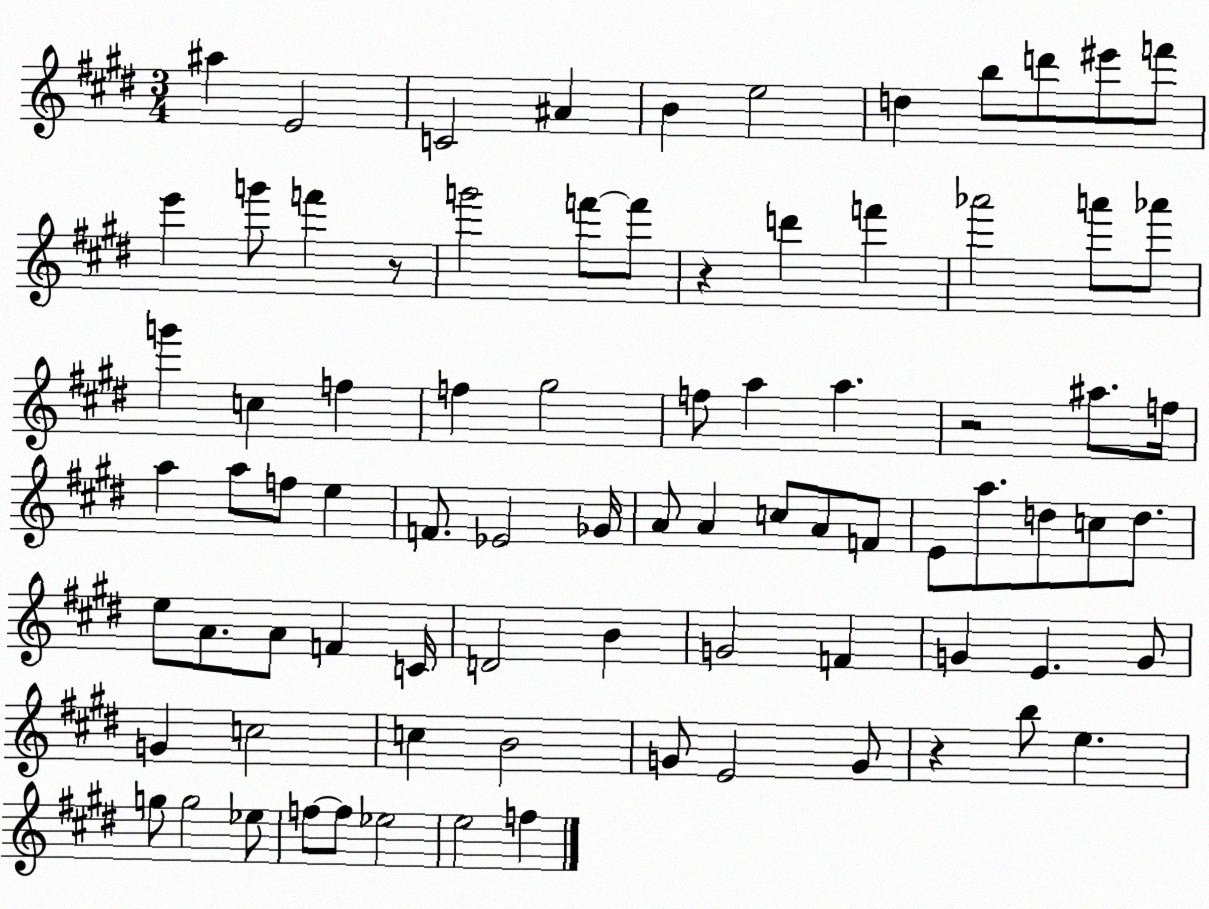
X:1
T:
M:3/4
L:1/8
K:E
^a2 E4 | =C4 ^A2 | B2 e4 | =d2 b =d' ^e' =f' |
e'2 =g' =f'2 z | =g'4 =f'- =f' | z2 =d'2 =f'2 | _a'4 =a' _a' |
=g'2 =c2 =f2 | =f2 g4 | =f a2 a3 | z4 ^a3/2 =f/2 |
a2 a =f e2 | =F3/2 _E4 _G/2 | A A2 =c A =F | E a3/2 =d =c =d3/2 |
e A3/2 A =F2 =C/2 | =D4 B2 | =G4 =F2 | =G2 E3 =G |
=G2 =c4 | =c2 B4 | =G E4 =G | z2 b e3 |
=g =g4 _e | =f- =f _e4 | e4 =f2 |]